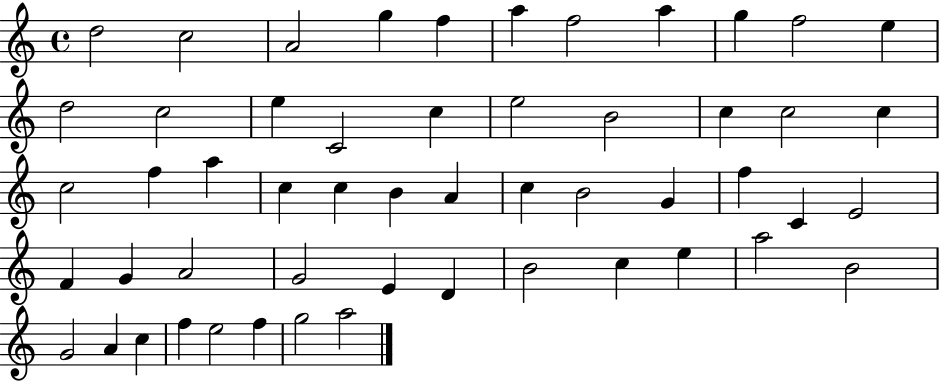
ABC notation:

X:1
T:
M:C
L:1/8
K:C
d4 c4 | A4 g2 f2 | a2 f4 a2 | g2 f4 e2 |
d4 c4 | e2 C4 c2 | e4 B4 | c2 c4 c2 |
c4 f2 a2 | c2 c2 B2 A2 | c2 B4 G2 | f2 C2 E4 |
F2 G2 A4 | G4 E2 D2 | B4 c2 e2 | a4 B4 |
G4 A2 c2 | f2 e4 f2 | g4 a4 |]